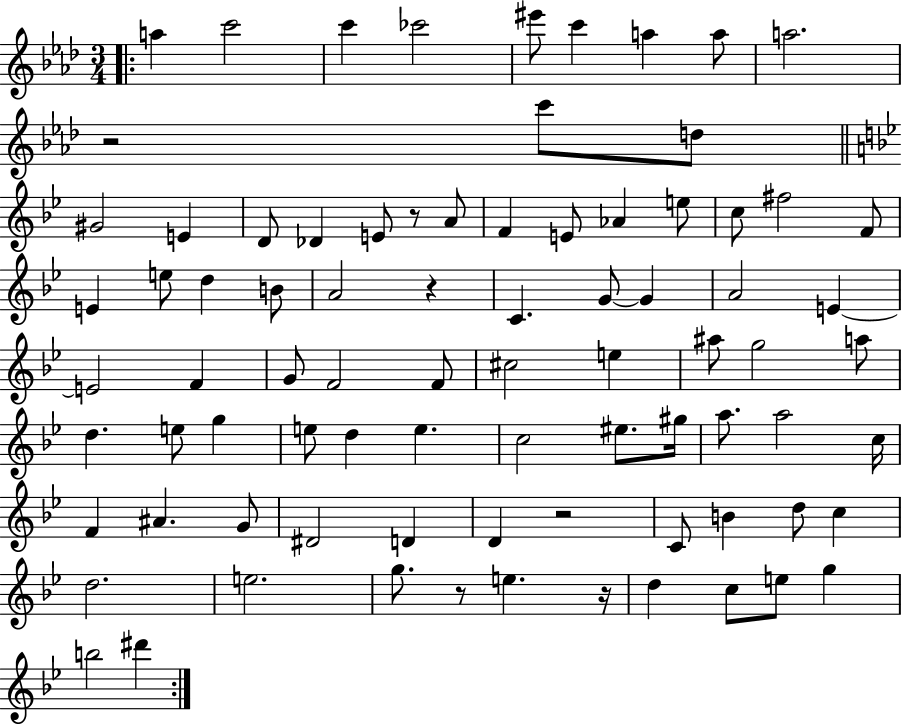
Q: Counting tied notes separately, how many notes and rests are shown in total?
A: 82